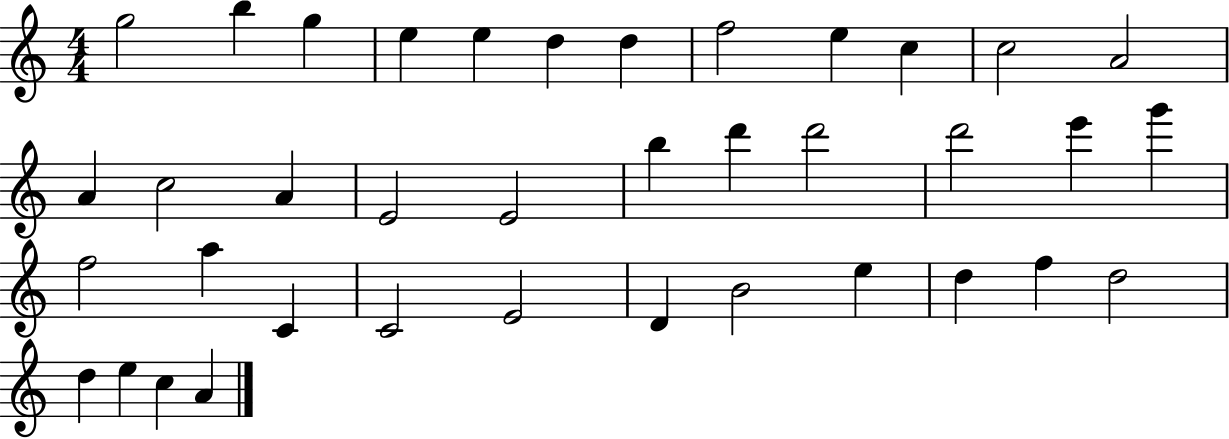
{
  \clef treble
  \numericTimeSignature
  \time 4/4
  \key c \major
  g''2 b''4 g''4 | e''4 e''4 d''4 d''4 | f''2 e''4 c''4 | c''2 a'2 | \break a'4 c''2 a'4 | e'2 e'2 | b''4 d'''4 d'''2 | d'''2 e'''4 g'''4 | \break f''2 a''4 c'4 | c'2 e'2 | d'4 b'2 e''4 | d''4 f''4 d''2 | \break d''4 e''4 c''4 a'4 | \bar "|."
}